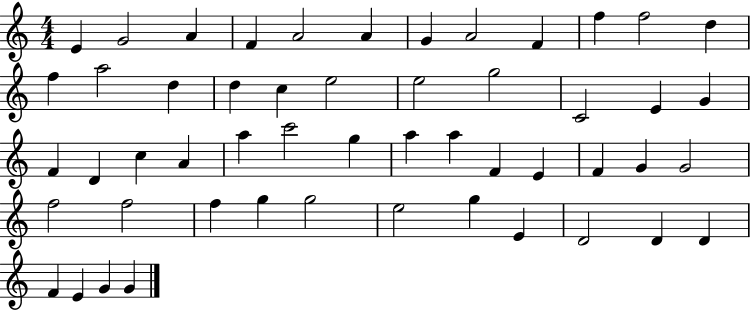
{
  \clef treble
  \numericTimeSignature
  \time 4/4
  \key c \major
  e'4 g'2 a'4 | f'4 a'2 a'4 | g'4 a'2 f'4 | f''4 f''2 d''4 | \break f''4 a''2 d''4 | d''4 c''4 e''2 | e''2 g''2 | c'2 e'4 g'4 | \break f'4 d'4 c''4 a'4 | a''4 c'''2 g''4 | a''4 a''4 f'4 e'4 | f'4 g'4 g'2 | \break f''2 f''2 | f''4 g''4 g''2 | e''2 g''4 e'4 | d'2 d'4 d'4 | \break f'4 e'4 g'4 g'4 | \bar "|."
}